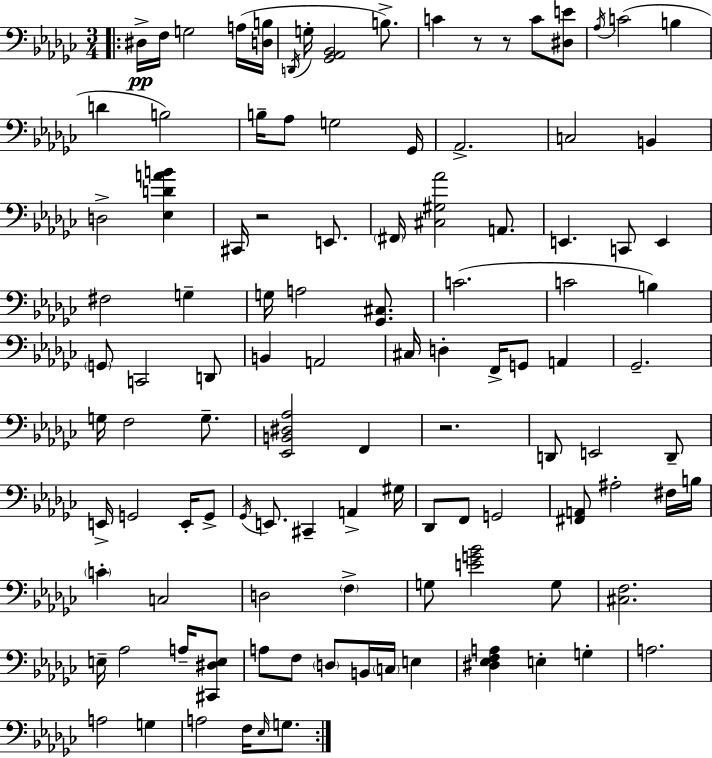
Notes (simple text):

D#3/s F3/s G3/h A3/s [D3,B3]/s {D2/s} G3/s [Gb2,Ab2,Bb2]/h B3/e. C4/q R/e R/e C4/e [D#3,E4]/e {Ab3/s} C4/h B3/q D4/q B3/h B3/s Ab3/e G3/h Gb2/s Ab2/h. C3/h B2/q D3/h [Eb3,D4,A4,B4]/q C#2/s R/h E2/e. F#2/s [C#3,G#3,Ab4]/h A2/e. E2/q. C2/e E2/q F#3/h G3/q G3/s A3/h [Gb2,C#3]/e. C4/h. C4/h B3/q G2/e C2/h D2/e B2/q A2/h C#3/s D3/q F2/s G2/e A2/q Gb2/h. G3/s F3/h G3/e. [Eb2,B2,D#3,Ab3]/h F2/q R/h. D2/e E2/h D2/e E2/s G2/h E2/s G2/e {Gb2/s} E2/e. C#2/q A2/q G#3/s Db2/e F2/e G2/h [F#2,A2]/e A#3/h F#3/s B3/s C4/q C3/h D3/h F3/q G3/e [E4,G4,Bb4]/h G3/e [C#3,F3]/h. E3/s Ab3/h A3/s [C#2,D#3,E3]/e A3/e F3/e D3/e B2/s C3/s E3/q [D#3,Eb3,F3,A3]/q E3/q G3/q A3/h. A3/h G3/q A3/h F3/s {Eb3/s} G3/e.